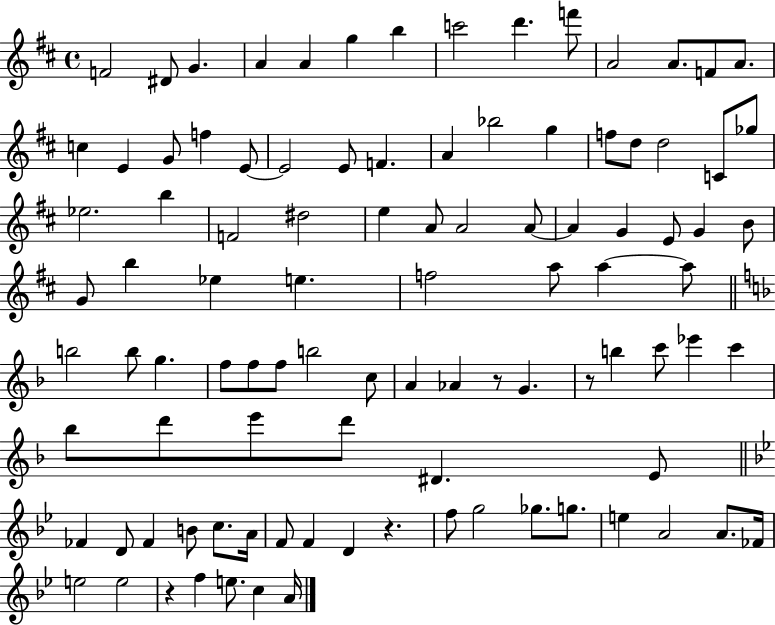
F4/h D#4/e G4/q. A4/q A4/q G5/q B5/q C6/h D6/q. F6/e A4/h A4/e. F4/e A4/e. C5/q E4/q G4/e F5/q E4/e E4/h E4/e F4/q. A4/q Bb5/h G5/q F5/e D5/e D5/h C4/e Gb5/e Eb5/h. B5/q F4/h D#5/h E5/q A4/e A4/h A4/e A4/q G4/q E4/e G4/q B4/e G4/e B5/q Eb5/q E5/q. F5/h A5/e A5/q A5/e B5/h B5/e G5/q. F5/e F5/e F5/e B5/h C5/e A4/q Ab4/q R/e G4/q. R/e B5/q C6/e Eb6/q C6/q Bb5/e D6/e E6/e D6/e D#4/q. E4/e Fb4/q D4/e Fb4/q B4/e C5/e. A4/s F4/e F4/q D4/q R/q. F5/e G5/h Gb5/e. G5/e. E5/q A4/h A4/e. Fb4/s E5/h E5/h R/q F5/q E5/e. C5/q A4/s